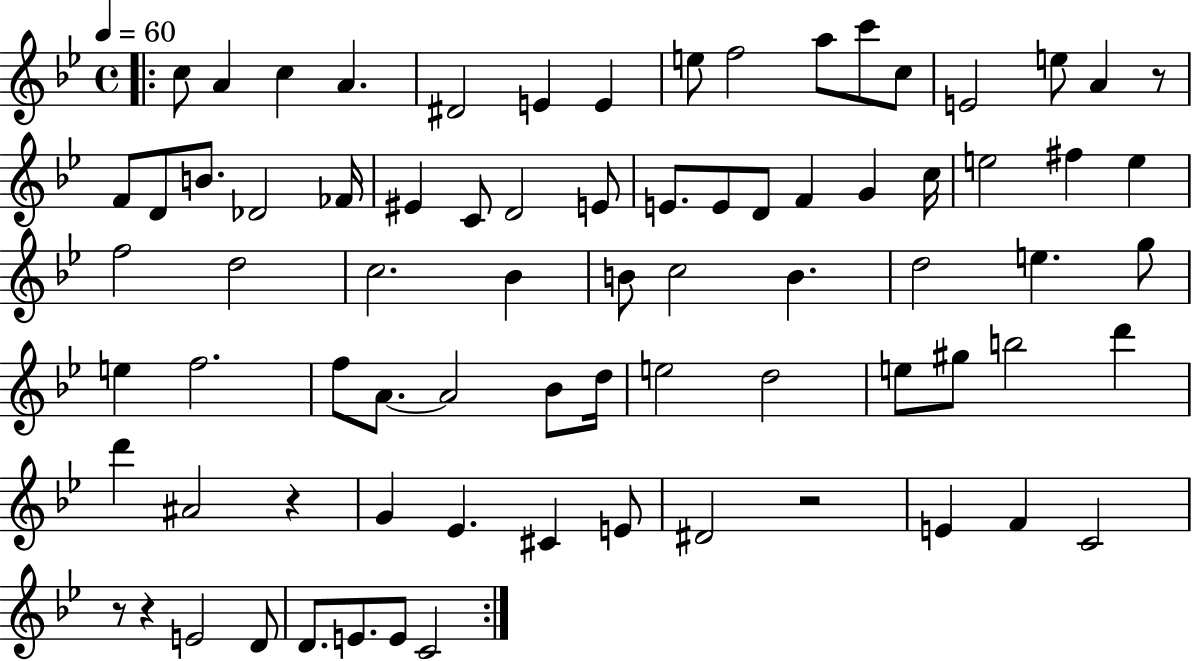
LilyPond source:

{
  \clef treble
  \time 4/4
  \defaultTimeSignature
  \key bes \major
  \tempo 4 = 60
  \repeat volta 2 { \bar ".|:" c''8 a'4 c''4 a'4. | dis'2 e'4 e'4 | e''8 f''2 a''8 c'''8 c''8 | e'2 e''8 a'4 r8 | \break f'8 d'8 b'8. des'2 fes'16 | eis'4 c'8 d'2 e'8 | e'8. e'8 d'8 f'4 g'4 c''16 | e''2 fis''4 e''4 | \break f''2 d''2 | c''2. bes'4 | b'8 c''2 b'4. | d''2 e''4. g''8 | \break e''4 f''2. | f''8 a'8.~ a'2 bes'8 d''16 | e''2 d''2 | e''8 gis''8 b''2 d'''4 | \break d'''4 ais'2 r4 | g'4 ees'4. cis'4 e'8 | dis'2 r2 | e'4 f'4 c'2 | \break r8 r4 e'2 d'8 | d'8. e'8. e'8 c'2 | }
}